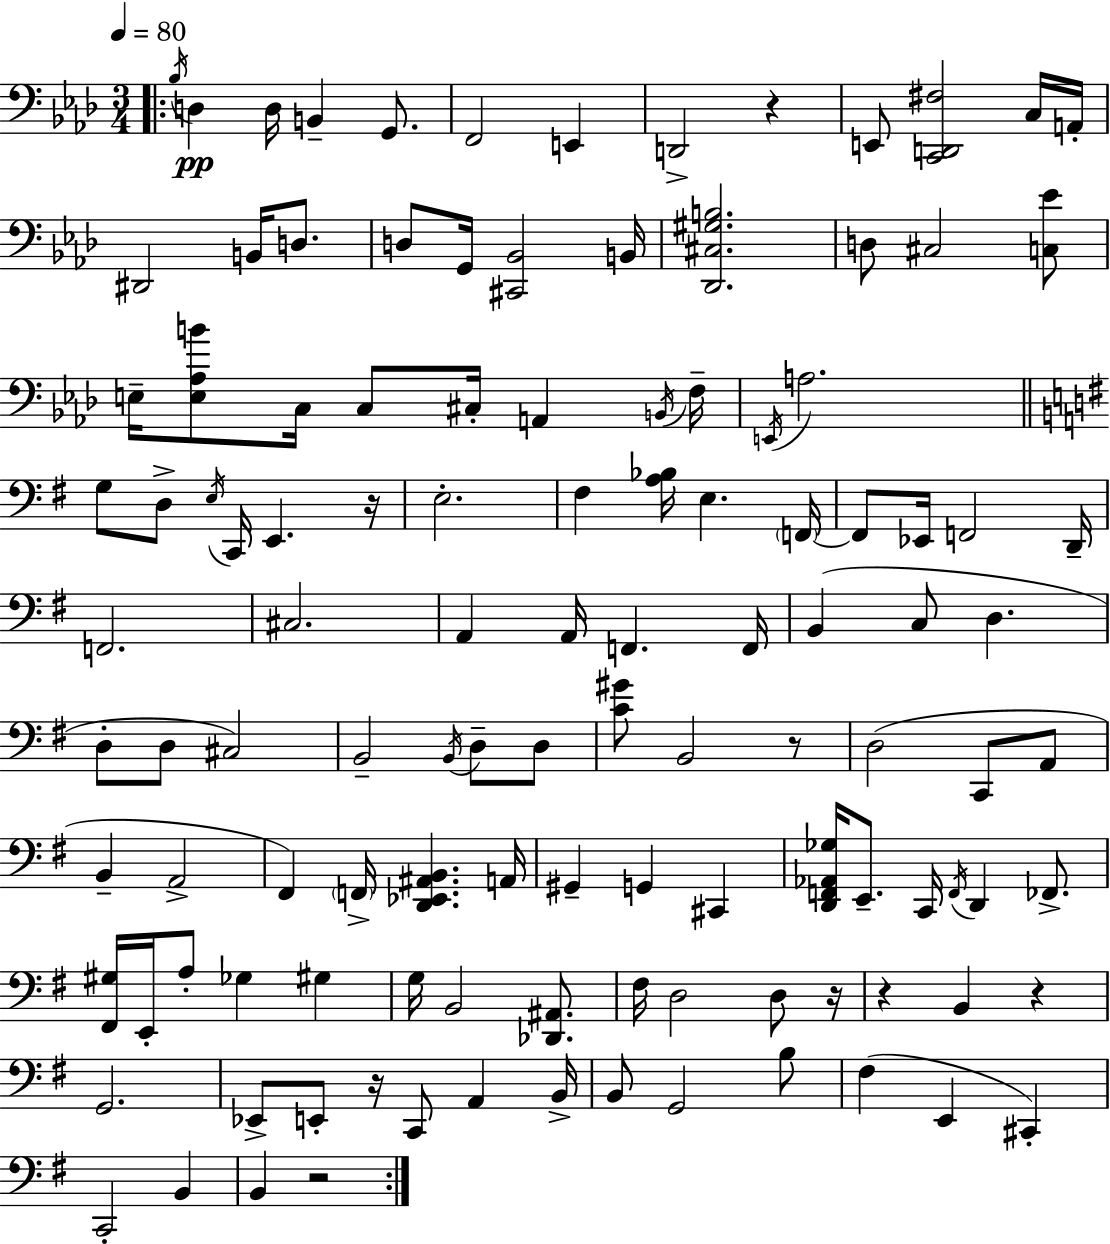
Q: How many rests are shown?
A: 8